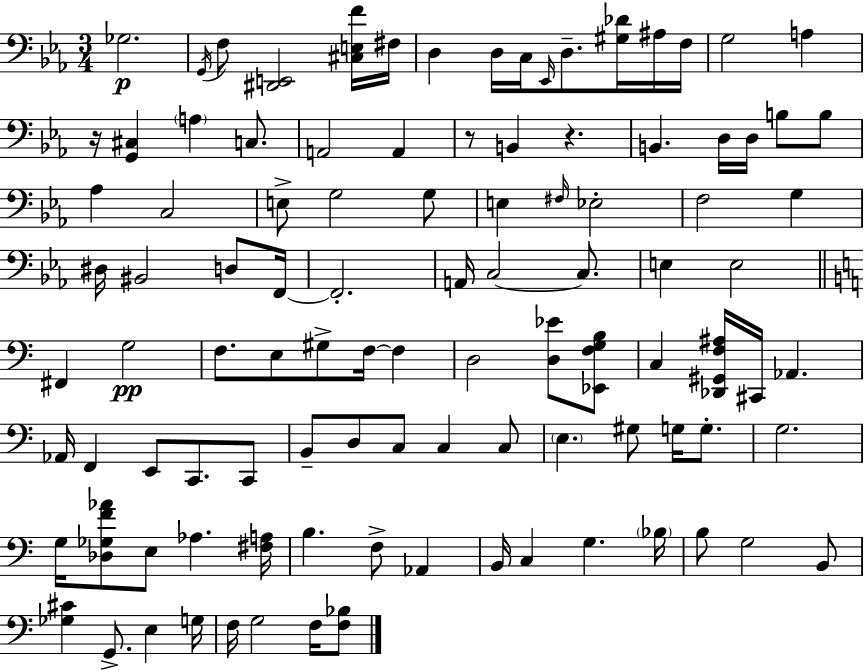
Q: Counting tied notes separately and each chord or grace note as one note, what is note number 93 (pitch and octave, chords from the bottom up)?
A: G2